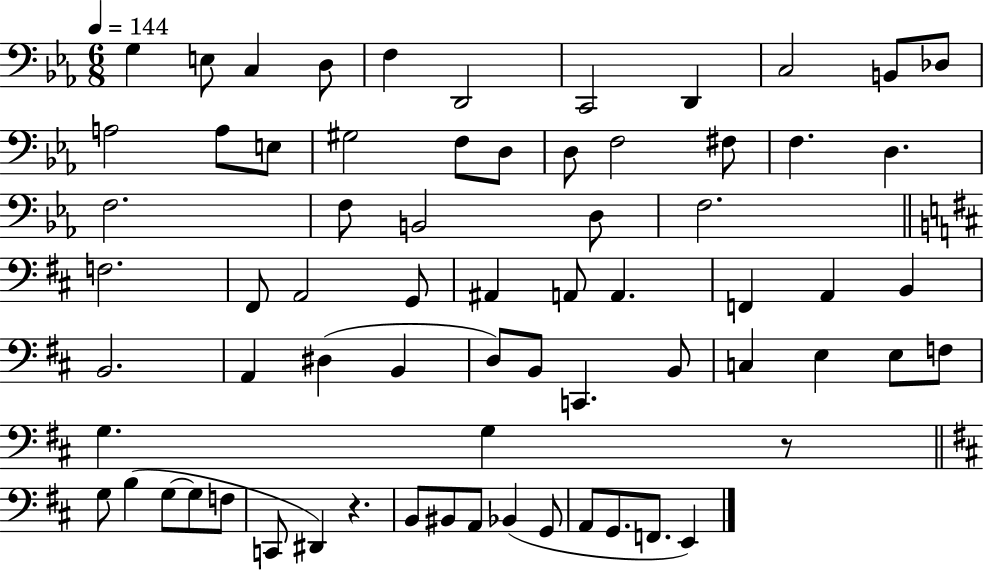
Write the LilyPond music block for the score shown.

{
  \clef bass
  \numericTimeSignature
  \time 6/8
  \key ees \major
  \tempo 4 = 144
  g4 e8 c4 d8 | f4 d,2 | c,2 d,4 | c2 b,8 des8 | \break a2 a8 e8 | gis2 f8 d8 | d8 f2 fis8 | f4. d4. | \break f2. | f8 b,2 d8 | f2. | \bar "||" \break \key d \major f2. | fis,8 a,2 g,8 | ais,4 a,8 a,4. | f,4 a,4 b,4 | \break b,2. | a,4 dis4( b,4 | d8) b,8 c,4. b,8 | c4 e4 e8 f8 | \break g4. g4 r8 | \bar "||" \break \key d \major g8 b4( g8~ g8 f8 | c,8 dis,4) r4. | b,8 bis,8 a,8 bes,4( g,8 | a,8 g,8. f,8. e,4) | \break \bar "|."
}